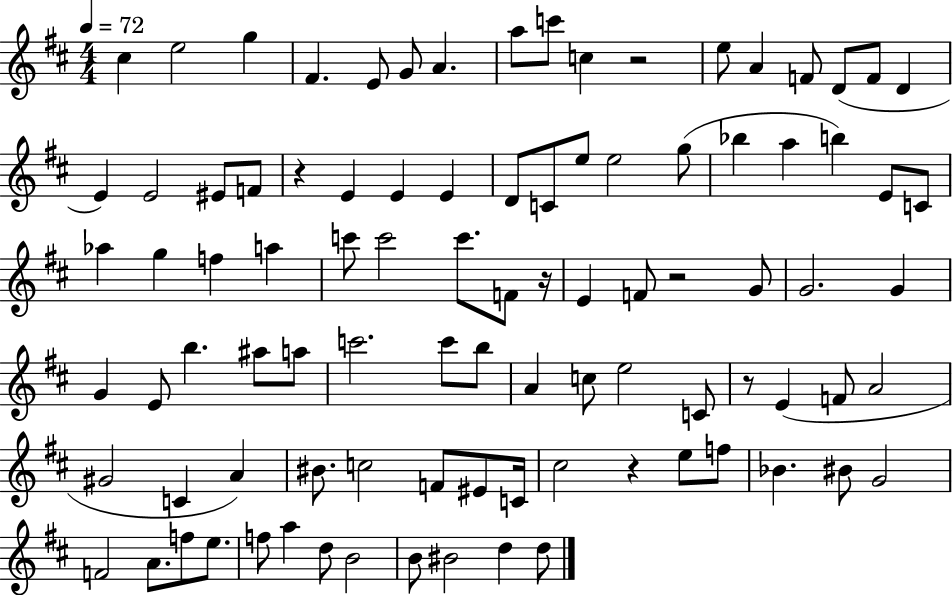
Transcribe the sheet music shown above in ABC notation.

X:1
T:
M:4/4
L:1/8
Q:1/4=72
K:D
c2 e4 g2 | F3 E G A3 | a =c' =c2 z4 | e A2 =F (D =F D2 |
E2) E4 ^E =F | z2 E2 E2 E2 | D =C e e4 (g | _b2 a2 =b2) E =C |
_a2 g2 =f2 =a2 | =c' =c'4 =c'3/2 =F z/2 | E2 =F z4 G | G6 G2 |
G2 E b3 ^a =a | =c'6 =c' b | A2 =c e4 =C | z (E2 =F A4 |
^G4 =C2 A2) | ^B3/2 =c4 =F ^E =C/2 | c4 z2 e =f | _B3 ^B G4 |
=F4 A3/2 =f e3/2 | =f a2 d B4 | B ^B4 d2 d |]